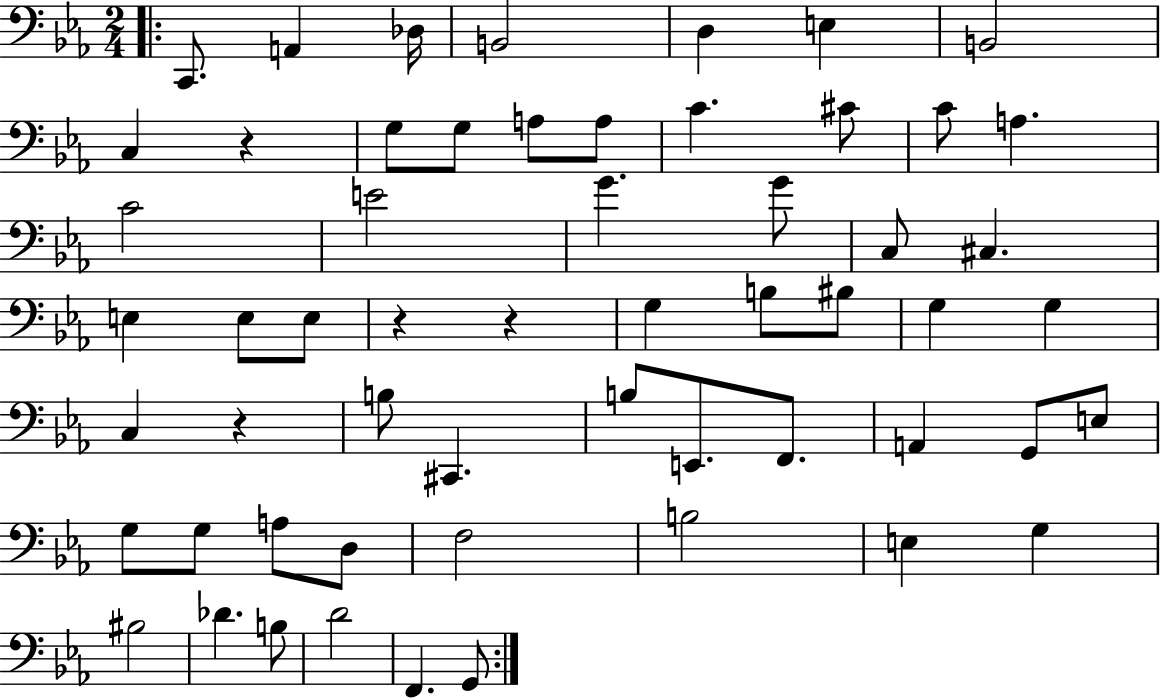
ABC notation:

X:1
T:
M:2/4
L:1/8
K:Eb clef=bass
|: C,,3/2 =A,,2 _D,/2 | =B,,4 | D,2 =E,2 | =B,,4 |
C,2 z2 | G, G, =A, =A, | C3 ^C | C =A,3 |
C4 | =E4 | G3 G | C, ^C,3 |
=E,2 =E, =E, | z2 z2 | G,2 =B, ^B, | G,2 G,2 |
C,2 z2 | =B, ^C,,3 | =B, =E,,3/2 F,,3/2 | =A,,2 G,, =E, |
G, G, =A, D, | F,4 | =B,4 | =E,2 G,2 |
^B,4 | _D3 =B, | D4 | F,,3 G,, :|